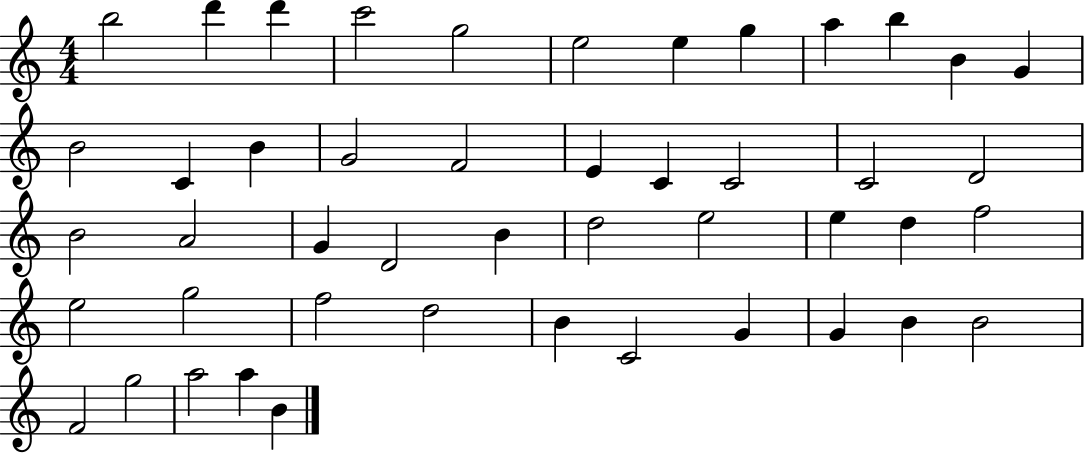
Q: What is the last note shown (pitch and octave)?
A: B4